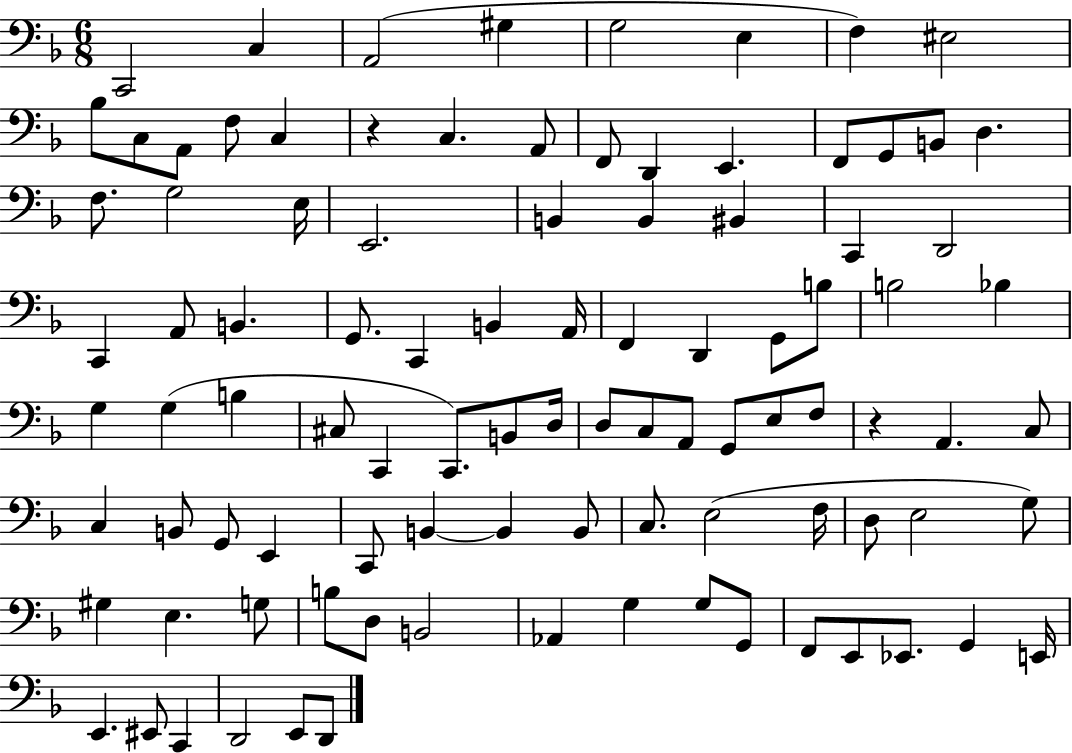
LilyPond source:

{
  \clef bass
  \numericTimeSignature
  \time 6/8
  \key f \major
  c,2 c4 | a,2( gis4 | g2 e4 | f4) eis2 | \break bes8 c8 a,8 f8 c4 | r4 c4. a,8 | f,8 d,4 e,4. | f,8 g,8 b,8 d4. | \break f8. g2 e16 | e,2. | b,4 b,4 bis,4 | c,4 d,2 | \break c,4 a,8 b,4. | g,8. c,4 b,4 a,16 | f,4 d,4 g,8 b8 | b2 bes4 | \break g4 g4( b4 | cis8 c,4 c,8.) b,8 d16 | d8 c8 a,8 g,8 e8 f8 | r4 a,4. c8 | \break c4 b,8 g,8 e,4 | c,8 b,4~ b,4 b,8 | c8. e2( f16 | d8 e2 g8) | \break gis4 e4. g8 | b8 d8 b,2 | aes,4 g4 g8 g,8 | f,8 e,8 ees,8. g,4 e,16 | \break e,4. eis,8 c,4 | d,2 e,8 d,8 | \bar "|."
}